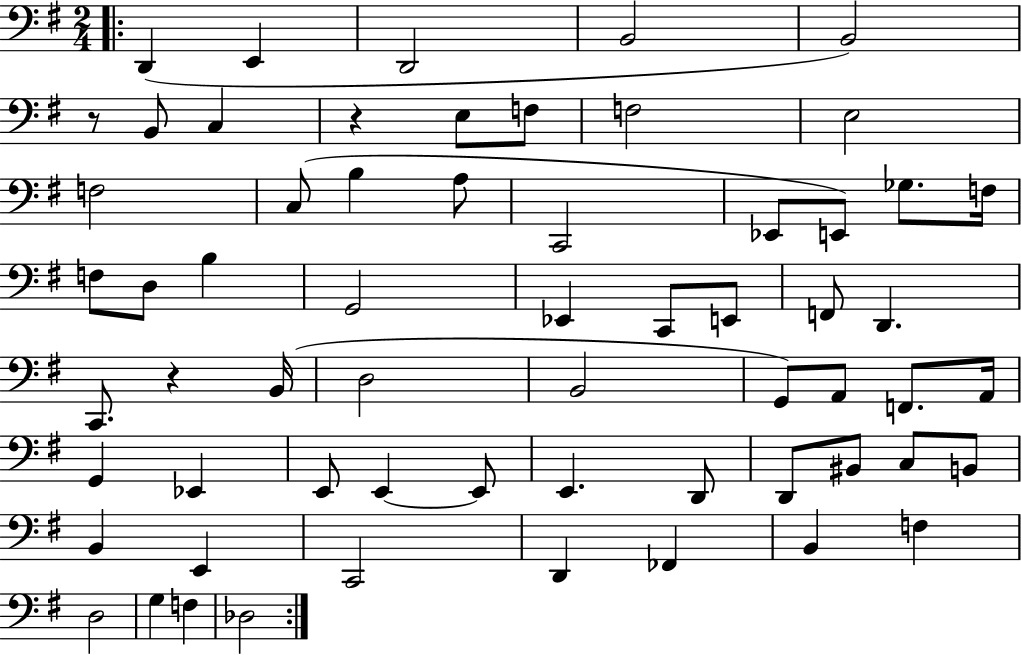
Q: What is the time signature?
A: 2/4